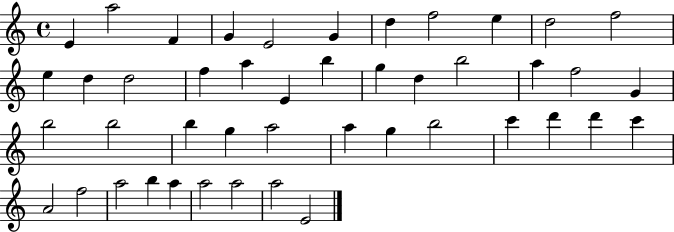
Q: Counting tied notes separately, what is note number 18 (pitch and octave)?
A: B5